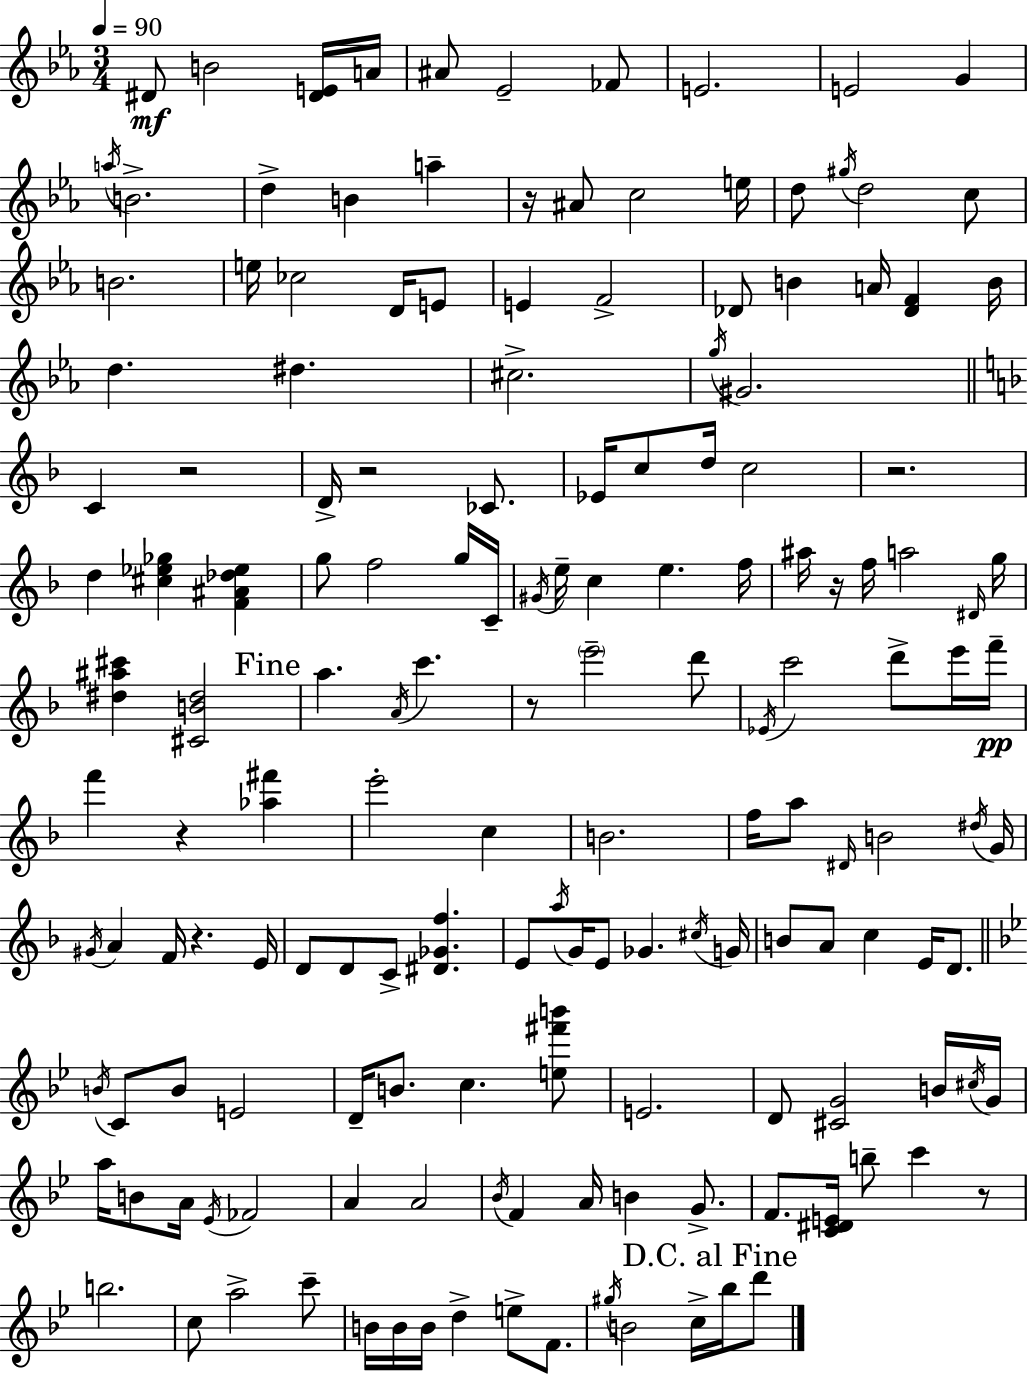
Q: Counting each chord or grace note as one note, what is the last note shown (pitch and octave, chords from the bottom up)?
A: D6